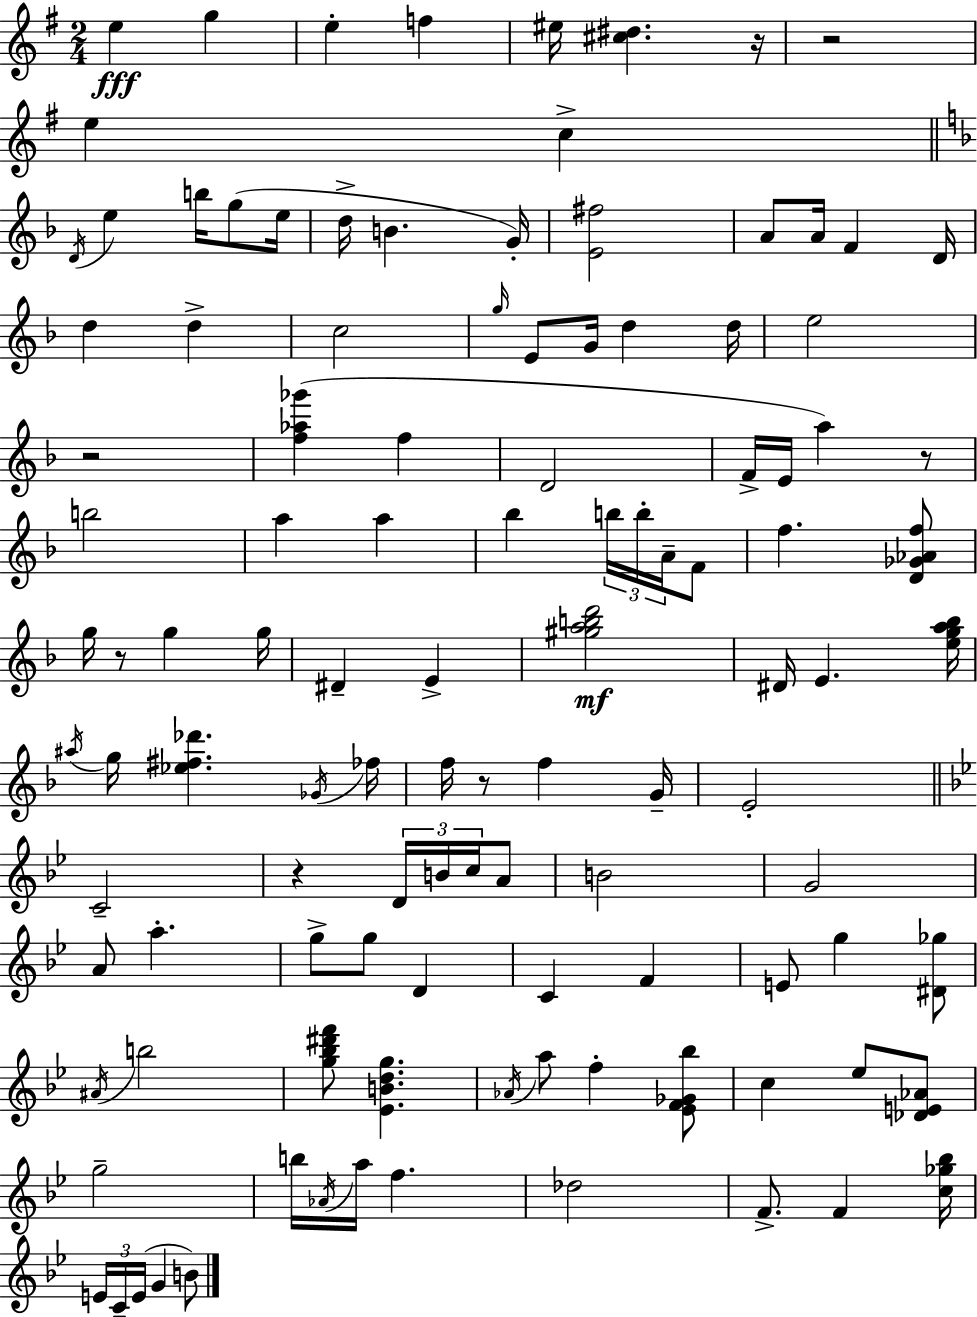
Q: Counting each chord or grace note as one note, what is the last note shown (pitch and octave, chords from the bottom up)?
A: B4